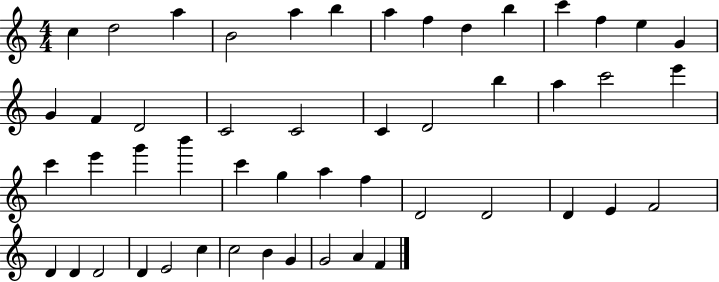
{
  \clef treble
  \numericTimeSignature
  \time 4/4
  \key c \major
  c''4 d''2 a''4 | b'2 a''4 b''4 | a''4 f''4 d''4 b''4 | c'''4 f''4 e''4 g'4 | \break g'4 f'4 d'2 | c'2 c'2 | c'4 d'2 b''4 | a''4 c'''2 e'''4 | \break c'''4 e'''4 g'''4 b'''4 | c'''4 g''4 a''4 f''4 | d'2 d'2 | d'4 e'4 f'2 | \break d'4 d'4 d'2 | d'4 e'2 c''4 | c''2 b'4 g'4 | g'2 a'4 f'4 | \break \bar "|."
}